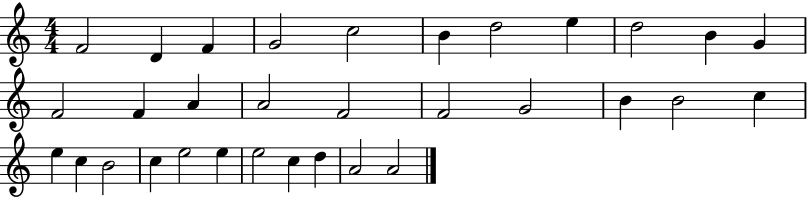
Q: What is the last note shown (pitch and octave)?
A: A4